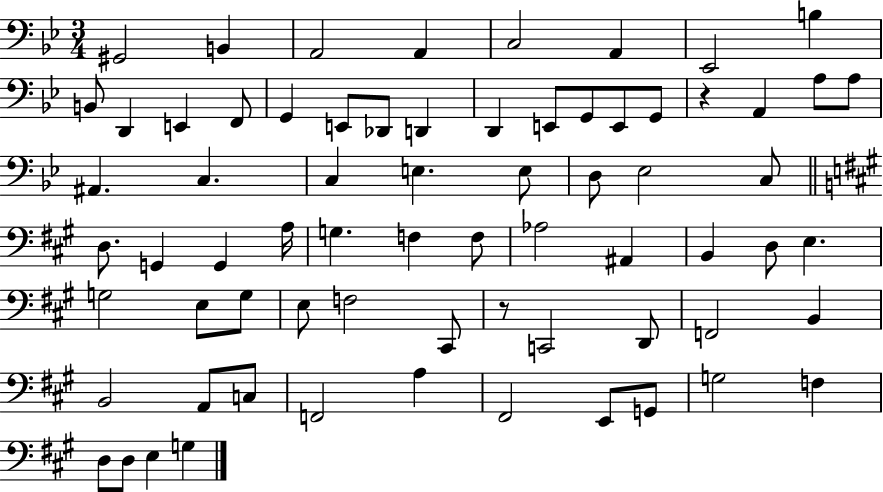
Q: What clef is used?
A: bass